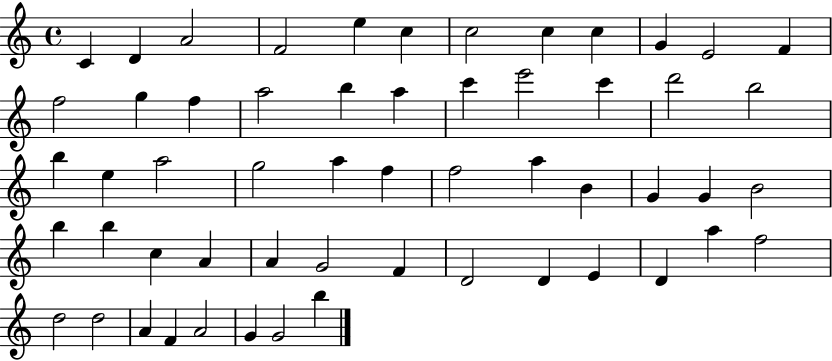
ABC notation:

X:1
T:
M:C
L:1/8
K:C
C2 D2 A4 | F4 e2 c2 | c4 c2 c2 | G2 E4 F2 |
f4 g2 f2 | a4 b2 a2 | c'2 e'4 c'2 | d'4 b4 |
b2 e2 a4 | g4 a2 f2 | f4 a2 B2 | G2 G2 B4 |
b2 b2 c2 A2 | A2 G4 F2 | D4 D2 E2 | D2 a2 f4 |
d4 d4 | A2 F2 A4 | G2 G4 b2 |]